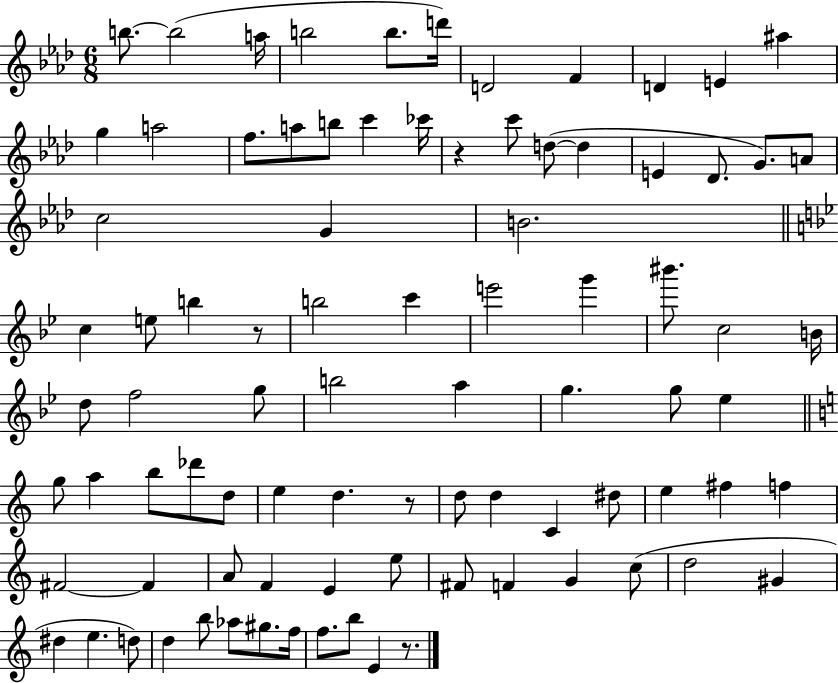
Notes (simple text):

B5/e. B5/h A5/s B5/h B5/e. D6/s D4/h F4/q D4/q E4/q A#5/q G5/q A5/h F5/e. A5/e B5/e C6/q Cb6/s R/q C6/e D5/e D5/q E4/q Db4/e. G4/e. A4/e C5/h G4/q B4/h. C5/q E5/e B5/q R/e B5/h C6/q E6/h G6/q B#6/e. C5/h B4/s D5/e F5/h G5/e B5/h A5/q G5/q. G5/e Eb5/q G5/e A5/q B5/e Db6/e D5/e E5/q D5/q. R/e D5/e D5/q C4/q D#5/e E5/q F#5/q F5/q F#4/h F#4/q A4/e F4/q E4/q E5/e F#4/e F4/q G4/q C5/e D5/h G#4/q D#5/q E5/q. D5/e D5/q B5/e Ab5/e G#5/e. F5/s F5/e. B5/e E4/q R/e.